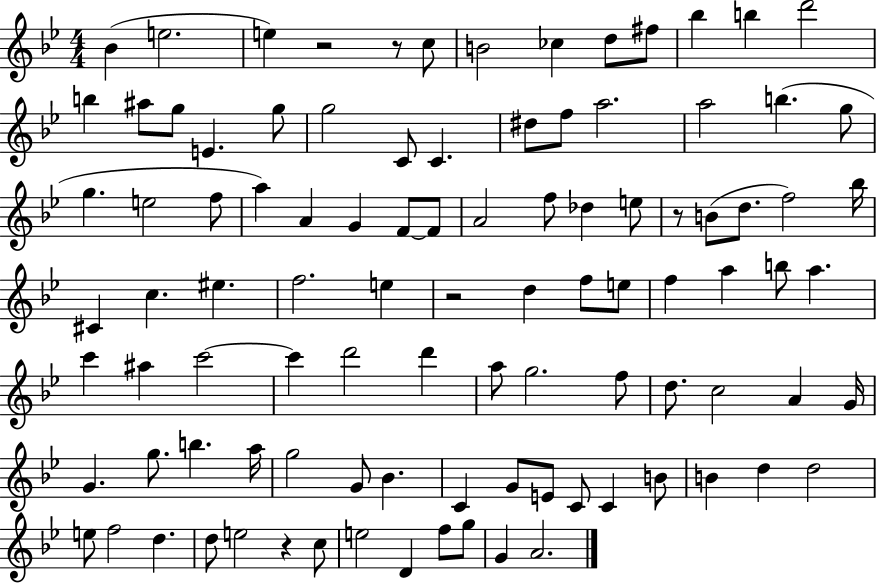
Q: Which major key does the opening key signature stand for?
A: Bb major